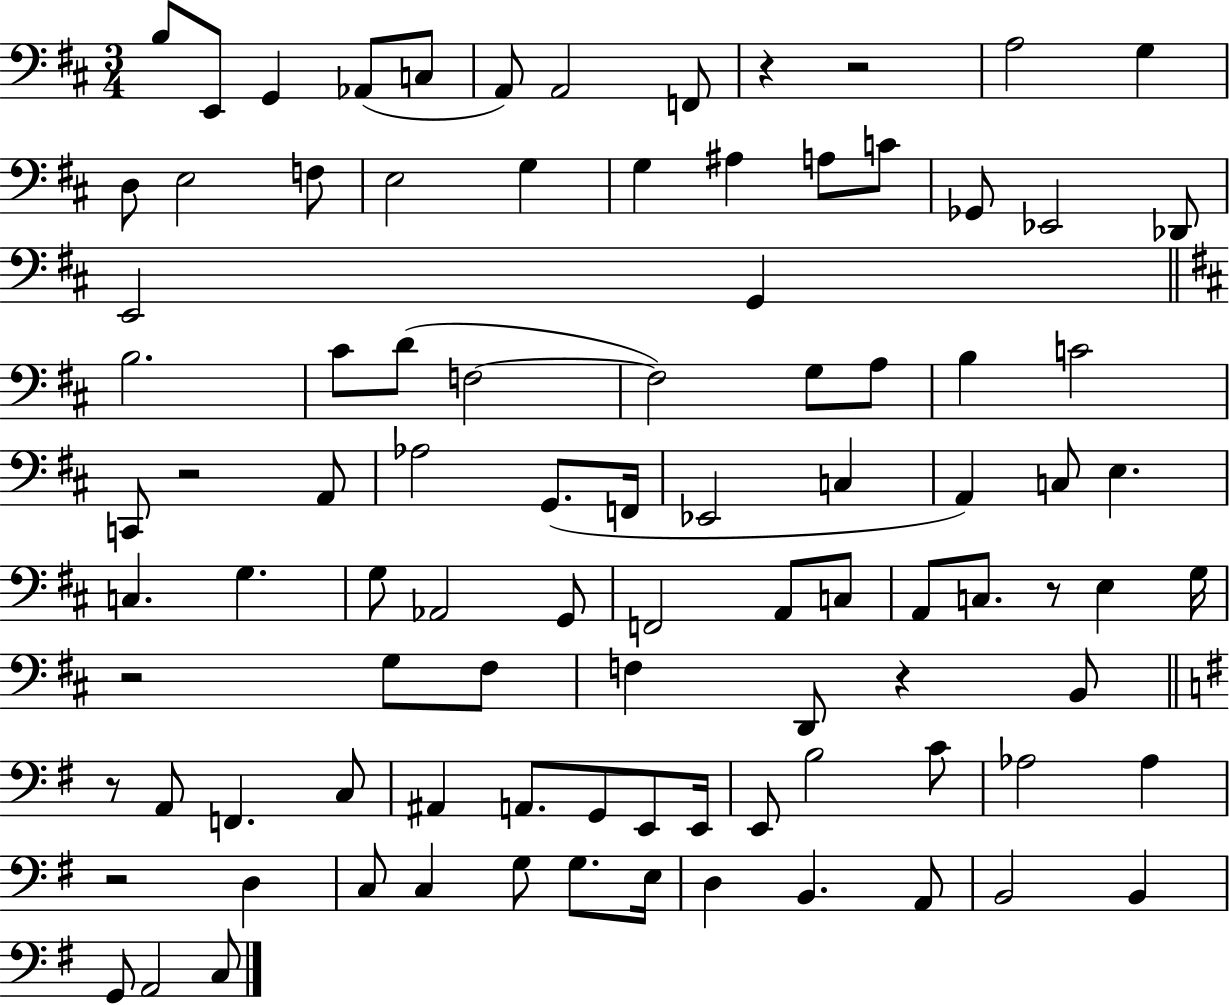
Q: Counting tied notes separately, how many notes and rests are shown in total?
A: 95